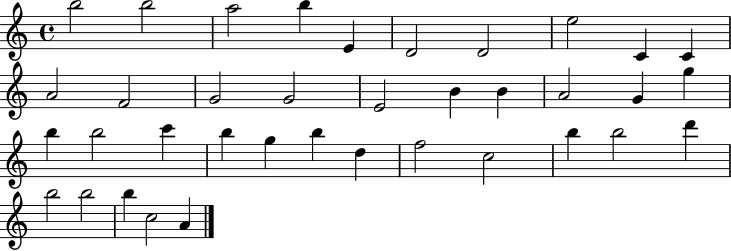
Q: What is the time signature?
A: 4/4